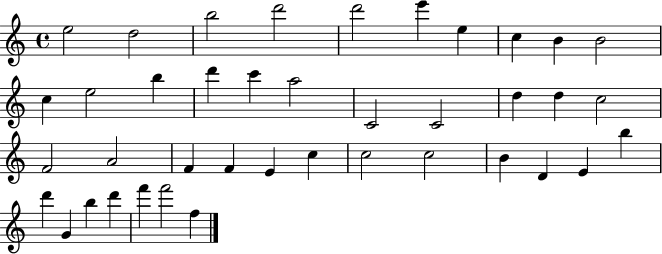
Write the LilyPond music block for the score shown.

{
  \clef treble
  \time 4/4
  \defaultTimeSignature
  \key c \major
  e''2 d''2 | b''2 d'''2 | d'''2 e'''4 e''4 | c''4 b'4 b'2 | \break c''4 e''2 b''4 | d'''4 c'''4 a''2 | c'2 c'2 | d''4 d''4 c''2 | \break f'2 a'2 | f'4 f'4 e'4 c''4 | c''2 c''2 | b'4 d'4 e'4 b''4 | \break d'''4 g'4 b''4 d'''4 | f'''4 f'''2 f''4 | \bar "|."
}